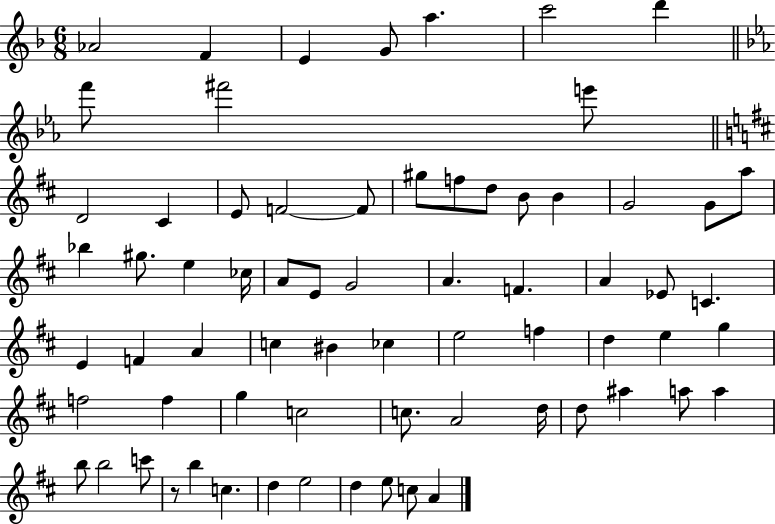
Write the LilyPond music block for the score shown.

{
  \clef treble
  \numericTimeSignature
  \time 6/8
  \key f \major
  aes'2 f'4 | e'4 g'8 a''4. | c'''2 d'''4 | \bar "||" \break \key ees \major f'''8 fis'''2 e'''8 | \bar "||" \break \key d \major d'2 cis'4 | e'8 f'2~ f'8 | gis''8 f''8 d''8 b'8 b'4 | g'2 g'8 a''8 | \break bes''4 gis''8. e''4 ces''16 | a'8 e'8 g'2 | a'4. f'4. | a'4 ees'8 c'4. | \break e'4 f'4 a'4 | c''4 bis'4 ces''4 | e''2 f''4 | d''4 e''4 g''4 | \break f''2 f''4 | g''4 c''2 | c''8. a'2 d''16 | d''8 ais''4 a''8 a''4 | \break b''8 b''2 c'''8 | r8 b''4 c''4. | d''4 e''2 | d''4 e''8 c''8 a'4 | \break \bar "|."
}